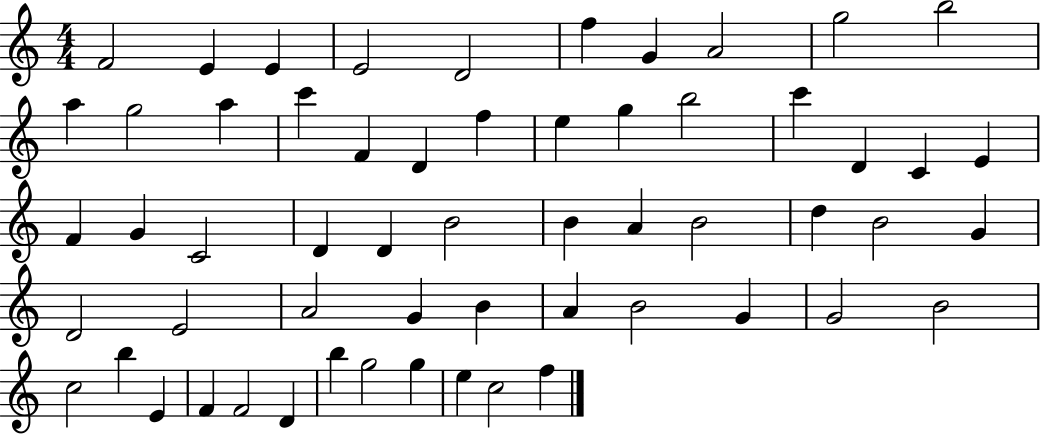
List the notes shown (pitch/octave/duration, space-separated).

F4/h E4/q E4/q E4/h D4/h F5/q G4/q A4/h G5/h B5/h A5/q G5/h A5/q C6/q F4/q D4/q F5/q E5/q G5/q B5/h C6/q D4/q C4/q E4/q F4/q G4/q C4/h D4/q D4/q B4/h B4/q A4/q B4/h D5/q B4/h G4/q D4/h E4/h A4/h G4/q B4/q A4/q B4/h G4/q G4/h B4/h C5/h B5/q E4/q F4/q F4/h D4/q B5/q G5/h G5/q E5/q C5/h F5/q